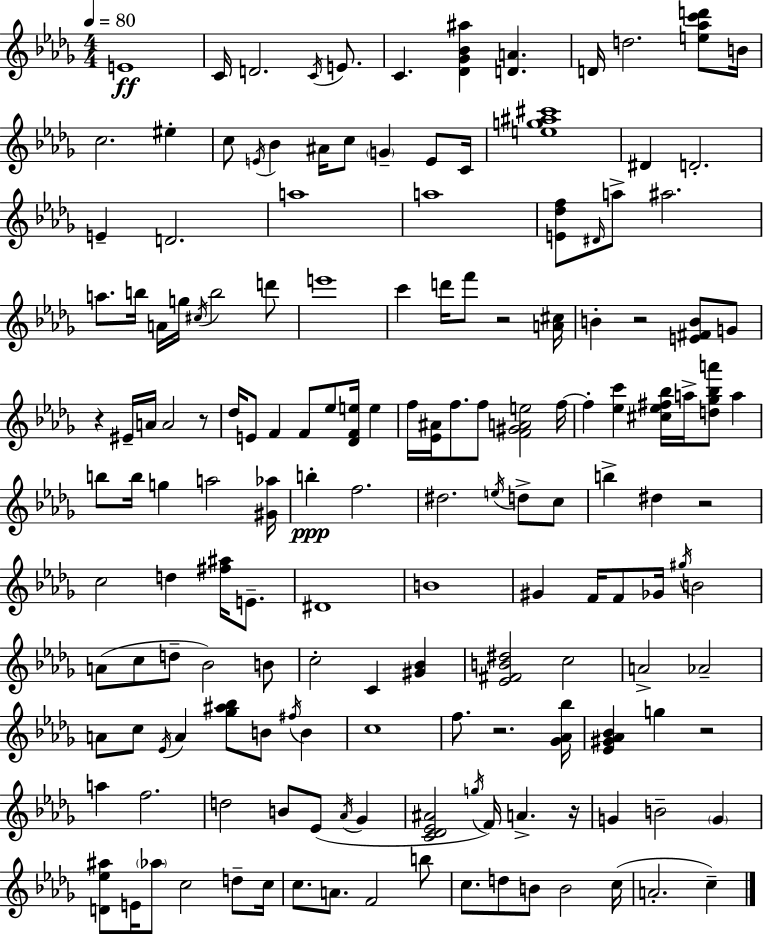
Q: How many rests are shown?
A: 8